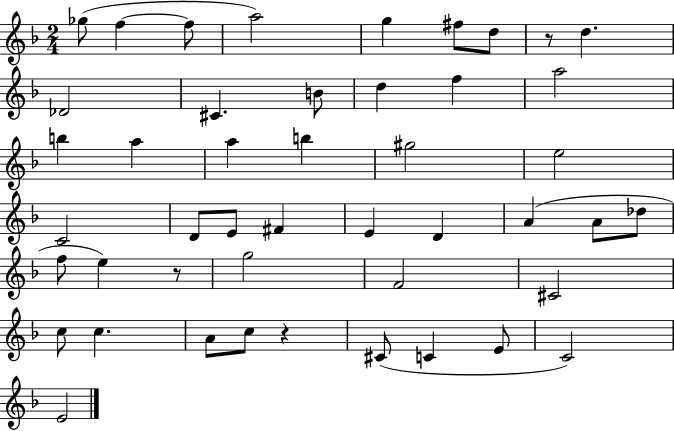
{
  \clef treble
  \numericTimeSignature
  \time 2/4
  \key f \major
  ges''8( f''4~ f''8 | a''2) | g''4 fis''8 d''8 | r8 d''4. | \break des'2 | cis'4. b'8 | d''4 f''4 | a''2 | \break b''4 a''4 | a''4 b''4 | gis''2 | e''2 | \break c'2 | d'8 e'8 fis'4 | e'4 d'4 | a'4( a'8 des''8 | \break f''8 e''4) r8 | g''2 | f'2 | cis'2 | \break c''8 c''4. | a'8 c''8 r4 | cis'8( c'4 e'8 | c'2) | \break e'2 | \bar "|."
}